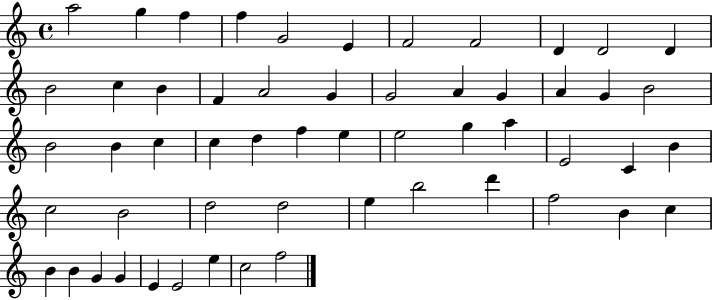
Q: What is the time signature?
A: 4/4